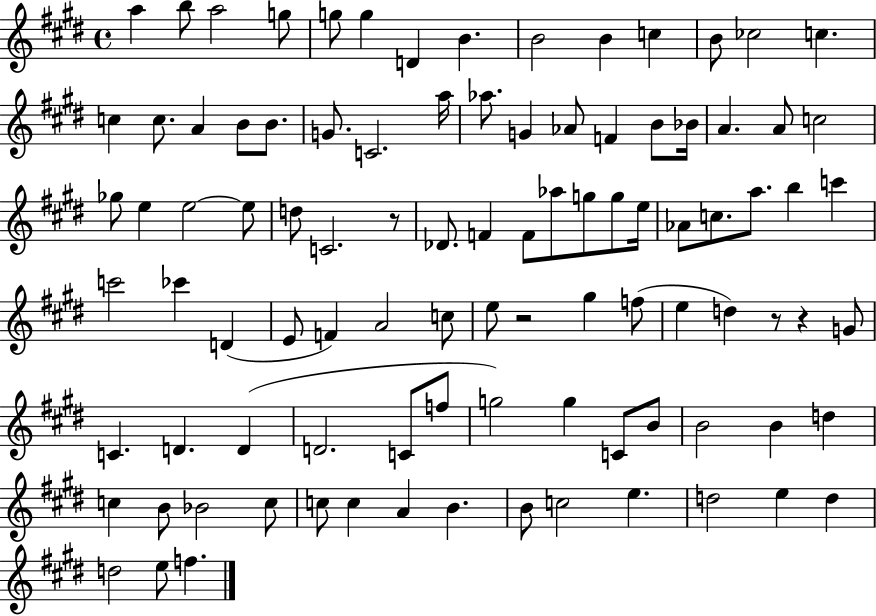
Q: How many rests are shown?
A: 4